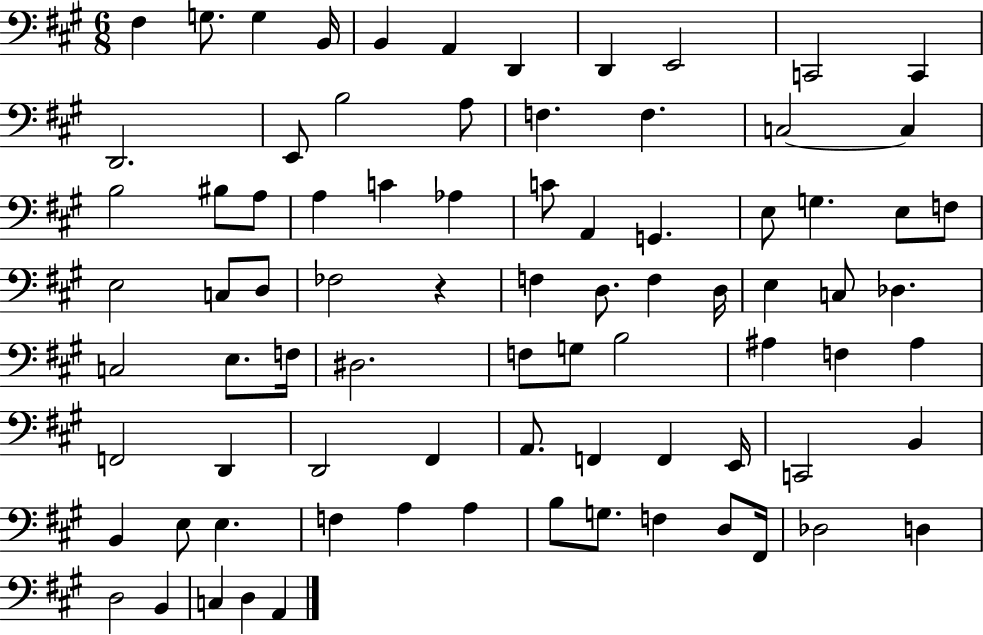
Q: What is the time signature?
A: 6/8